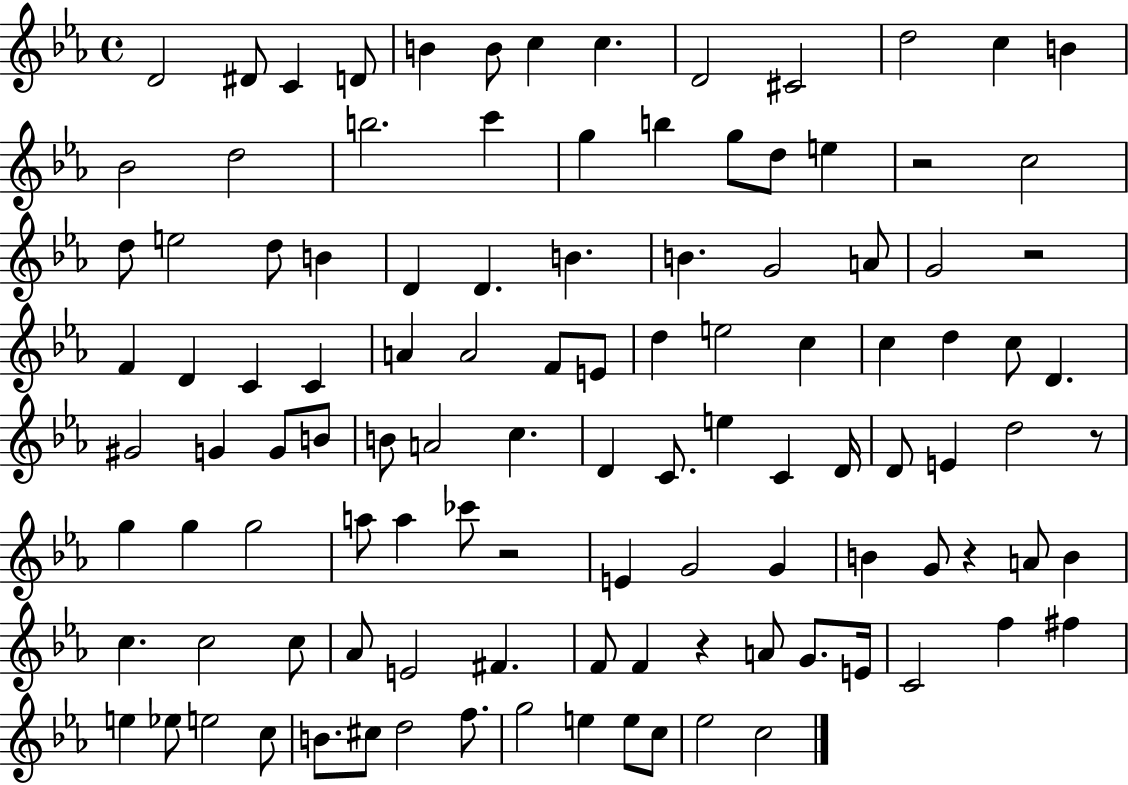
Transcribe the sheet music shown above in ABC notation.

X:1
T:
M:C
L:1/8
K:Eb
D4 ^D C2 =D | =B2 =B c2 c3 | D4 ^C4 | d4 c2 =B2 |
B4 d4 | =b6 c'2 | g2 =b2 g d =e2 | z4 c4 |
d =e4 d =B2 | D2 D3 =B3 | =B3 G4 =A | G4 z4 |
F2 D2 C2 C2 | =A2 =A4 F =E | d2 =e4 c2 | c2 d2 c D3 |
^G4 =G2 =G =B | =B =A4 c3 | D2 C3/2 =e2 C2 D/2 | D =E2 d4 z |
g2 g2 g4 | =a =a2 _c' z4 | =E2 G4 G2 | =B2 G z2 =A =B2 |
c3 c4 c | A =E4 ^F3 | F F2 z2 =A G3/2 =E/2 | C4 f2 ^f2 |
=e2 _e =e4 c | =B3/2 ^c d4 f3/2 | g4 =e2 =e c | e4 c4 |]